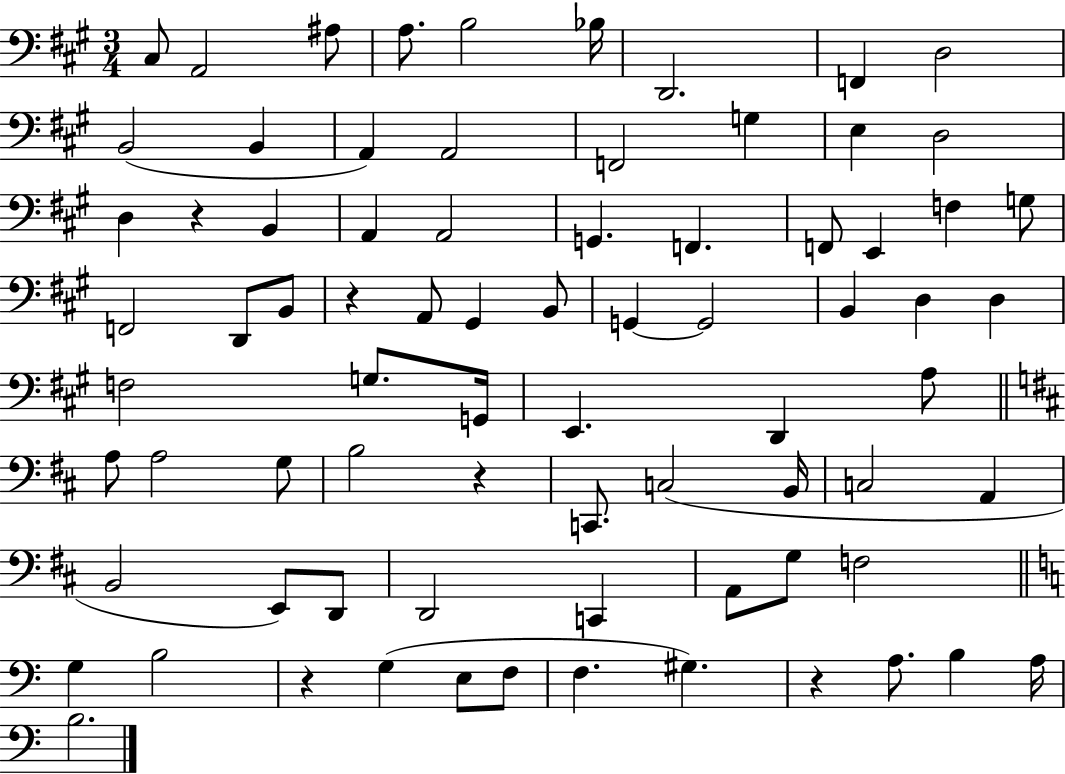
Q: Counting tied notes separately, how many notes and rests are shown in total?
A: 77